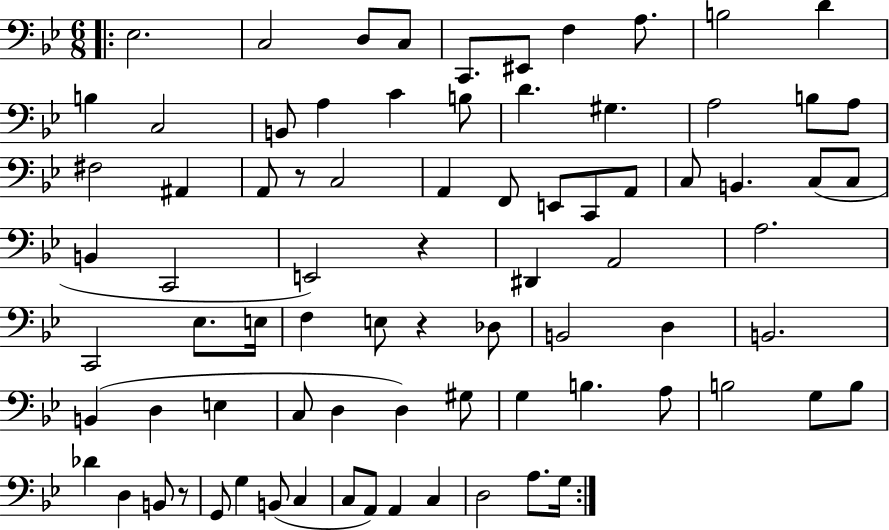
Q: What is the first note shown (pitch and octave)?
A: Eb3